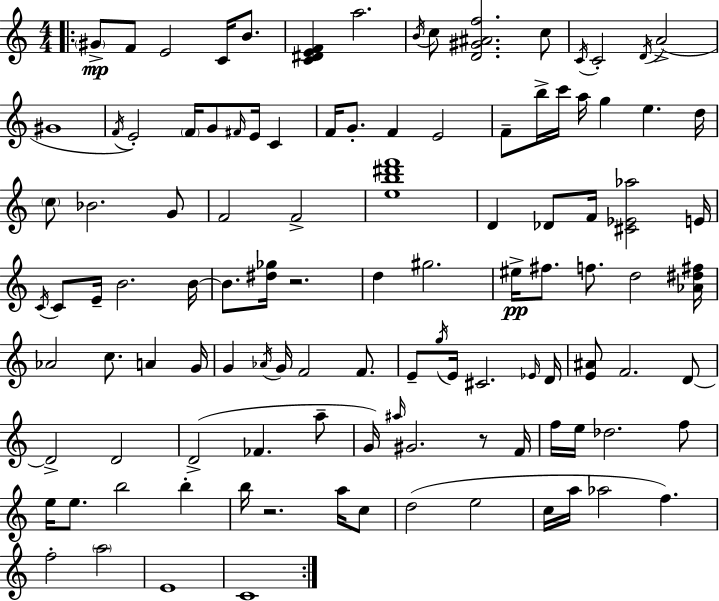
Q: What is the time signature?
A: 4/4